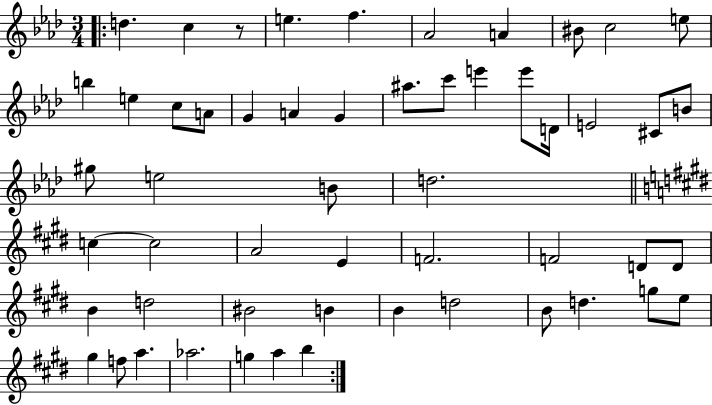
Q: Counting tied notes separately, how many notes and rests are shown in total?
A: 54